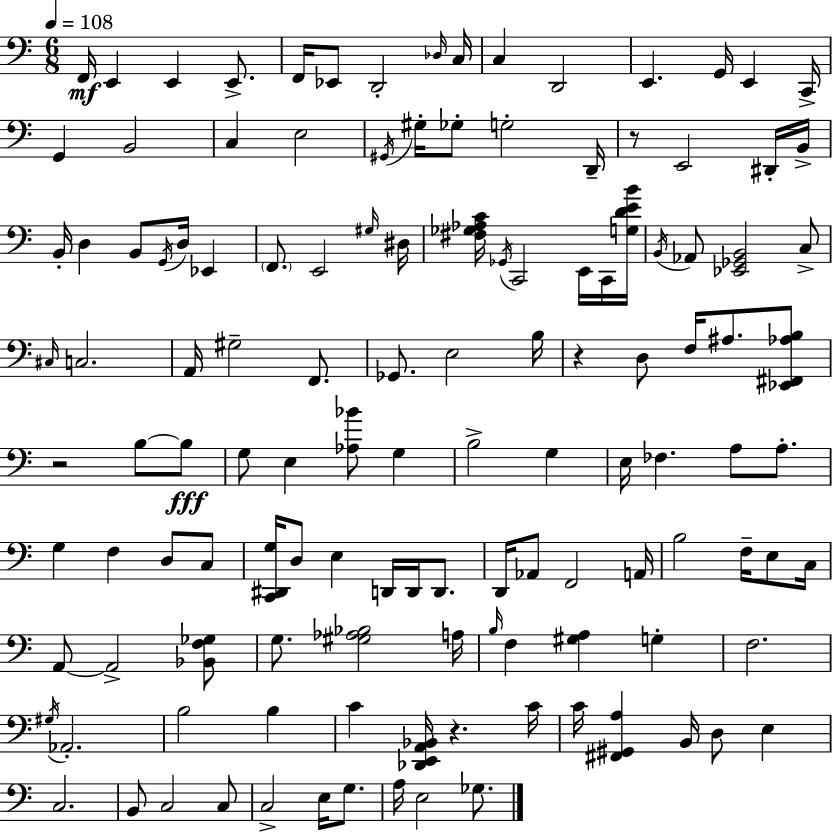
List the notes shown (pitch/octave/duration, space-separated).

F2/s E2/q E2/q E2/e. F2/s Eb2/e D2/h {Db3/s} C3/s C3/q D2/h E2/q. G2/s E2/q C2/s G2/q B2/h C3/q E3/h {G#2/s} G#3/s Gb3/e G3/h D2/s R/e E2/h D#2/s B2/s B2/s D3/q B2/e {G2/s} D3/s Eb2/q F2/e. E2/h {G#3/s} D#3/s [F#3,Gb3,Ab3,C4]/s {Gb2/s} C2/h E2/s C2/s [G3,D4,E4,B4]/s {B2/s} Ab2/e [Eb2,Gb2,B2]/h C3/e {C#3/s} C3/h. A2/s G#3/h F2/e. Gb2/e. E3/h B3/s R/q D3/e F3/s A#3/e. [Eb2,F#2,Ab3,B3]/e R/h B3/e B3/e G3/e E3/q [Ab3,Bb4]/e G3/q B3/h G3/q E3/s Fb3/q. A3/e A3/e. G3/q F3/q D3/e C3/e [C2,D#2,G3]/s D3/e E3/q D2/s D2/s D2/e. D2/s Ab2/e F2/h A2/s B3/h F3/s E3/e C3/s A2/e A2/h [Bb2,F3,Gb3]/e G3/e. [G#3,Ab3,Bb3]/h A3/s {B3/s} F3/q [G#3,A3]/q G3/q F3/h. {G#3/s} Ab2/h. B3/h B3/q C4/q [Db2,E2,A2,Bb2]/s R/q. C4/s C4/s [F#2,G#2,A3]/q B2/s D3/e E3/q C3/h. B2/e C3/h C3/e C3/h E3/s G3/e. A3/s E3/h Gb3/e.